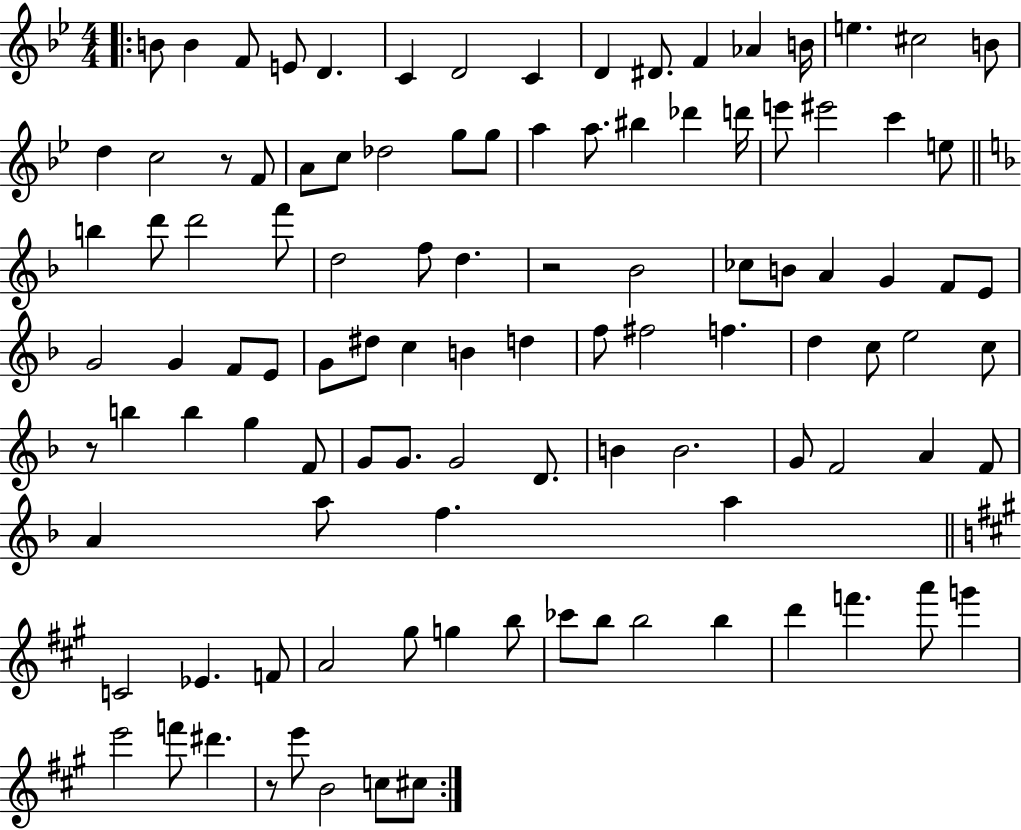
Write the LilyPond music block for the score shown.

{
  \clef treble
  \numericTimeSignature
  \time 4/4
  \key bes \major
  \repeat volta 2 { \bar ".|:" b'8 b'4 f'8 e'8 d'4. | c'4 d'2 c'4 | d'4 dis'8. f'4 aes'4 b'16 | e''4. cis''2 b'8 | \break d''4 c''2 r8 f'8 | a'8 c''8 des''2 g''8 g''8 | a''4 a''8. bis''4 des'''4 d'''16 | e'''8 eis'''2 c'''4 e''8 | \break \bar "||" \break \key d \minor b''4 d'''8 d'''2 f'''8 | d''2 f''8 d''4. | r2 bes'2 | ces''8 b'8 a'4 g'4 f'8 e'8 | \break g'2 g'4 f'8 e'8 | g'8 dis''8 c''4 b'4 d''4 | f''8 fis''2 f''4. | d''4 c''8 e''2 c''8 | \break r8 b''4 b''4 g''4 f'8 | g'8 g'8. g'2 d'8. | b'4 b'2. | g'8 f'2 a'4 f'8 | \break a'4 a''8 f''4. a''4 | \bar "||" \break \key a \major c'2 ees'4. f'8 | a'2 gis''8 g''4 b''8 | ces'''8 b''8 b''2 b''4 | d'''4 f'''4. a'''8 g'''4 | \break e'''2 f'''8 dis'''4. | r8 e'''8 b'2 c''8 cis''8 | }
}